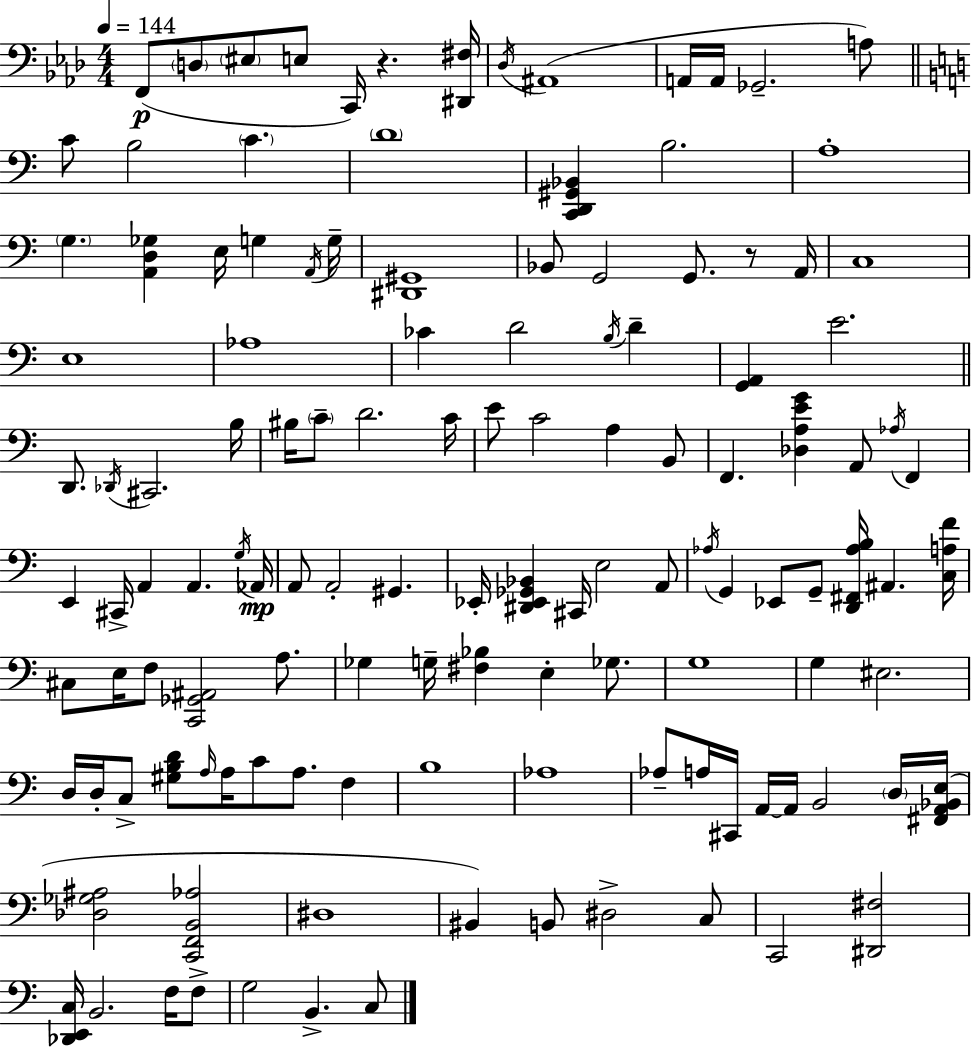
{
  \clef bass
  \numericTimeSignature
  \time 4/4
  \key f \minor
  \tempo 4 = 144
  f,8(\p \parenthesize d8 \parenthesize eis8 e8 c,16) r4. <dis, fis>16 | \acciaccatura { des16 }( ais,1 | a,16 a,16 ges,2.-- a8) | \bar "||" \break \key c \major c'8 b2 \parenthesize c'4. | \parenthesize d'1 | <c, d, gis, bes,>4 b2. | a1-. | \break \parenthesize g4. <a, d ges>4 e16 g4 \acciaccatura { a,16 } g16-- | <dis, gis,>1 | bes,8 g,2 g,8. r8 a,16 | c1 | \break e1 | aes1 | ces'4 d'2 \acciaccatura { b16 } d'4-- | <g, a,>4 e'2. | \break \bar "||" \break \key c \major d,8. \acciaccatura { des,16 } cis,2. b16 | bis16 \parenthesize c'8-- d'2. c'16 | e'8 c'2 a4 b,8 | f,4. <des a e' g'>4 a,8 \acciaccatura { aes16 } f,4 | \break e,4 cis,16-> a,4 a,4. \acciaccatura { g16 } aes,16\mp | a,8 a,2-. gis,4. | ees,16-. <dis, ees, ges, bes,>4 cis,16 e2 a,8 | \acciaccatura { aes16 } g,4 ees,8 g,8-- <d, fis, aes b>16 ais,4. <c a f'>16 | \break cis8 e16 f8 <c, ges, ais,>2 a8. | ges4 g16-- <fis bes>4 e4-. ges8. | g1 | g4 eis2. | \break d16 d16-. c8-> <gis b d'>8 \grace { a16 } a16 c'8 a8. f4 | b1 | aes1 | aes8-- a16 cis,16 a,16~ a,16 b,2 \parenthesize d16 <fis, a, bes, e>16( | \break <des ges ais>2 <c, f, b, aes>2 | dis1 | bis,4) b,8 dis2-> c8 | c,2 <dis, fis>2 | \break <des, e, c>16 b,2. f16 f8-> | g2 b,4.-> c8 | \bar "|."
}